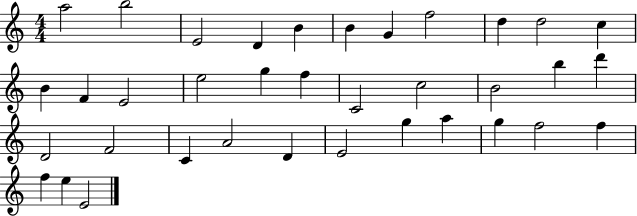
A5/h B5/h E4/h D4/q B4/q B4/q G4/q F5/h D5/q D5/h C5/q B4/q F4/q E4/h E5/h G5/q F5/q C4/h C5/h B4/h B5/q D6/q D4/h F4/h C4/q A4/h D4/q E4/h G5/q A5/q G5/q F5/h F5/q F5/q E5/q E4/h